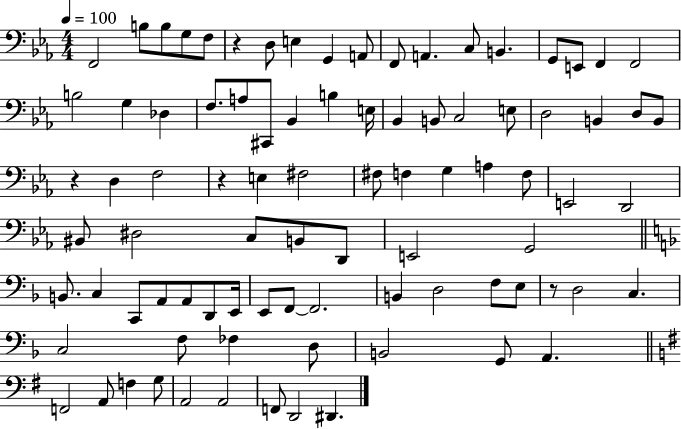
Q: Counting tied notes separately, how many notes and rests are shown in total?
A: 88